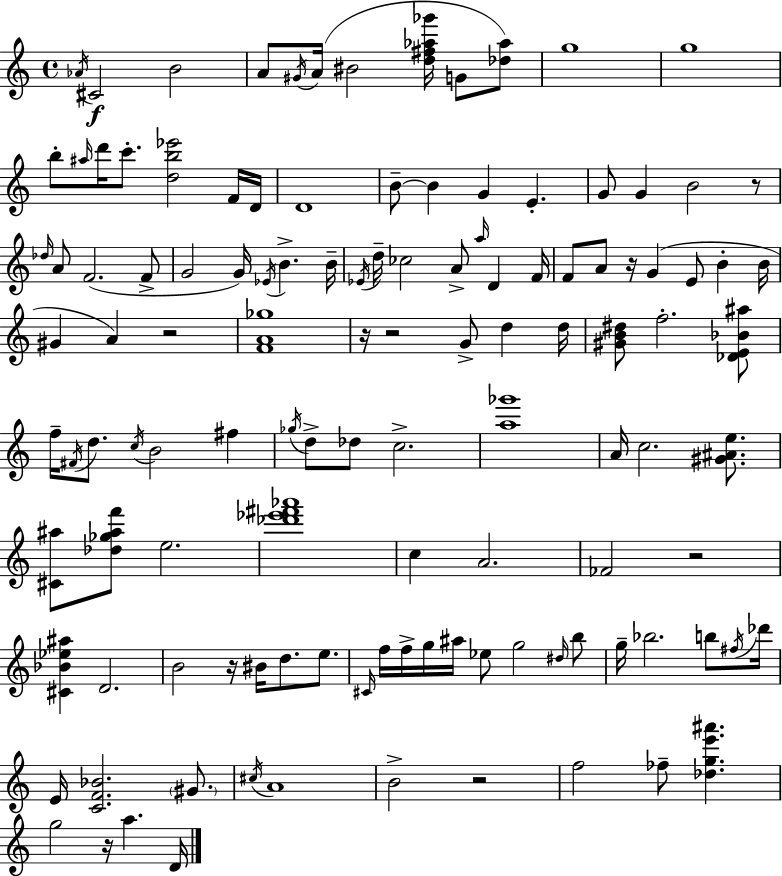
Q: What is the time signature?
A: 4/4